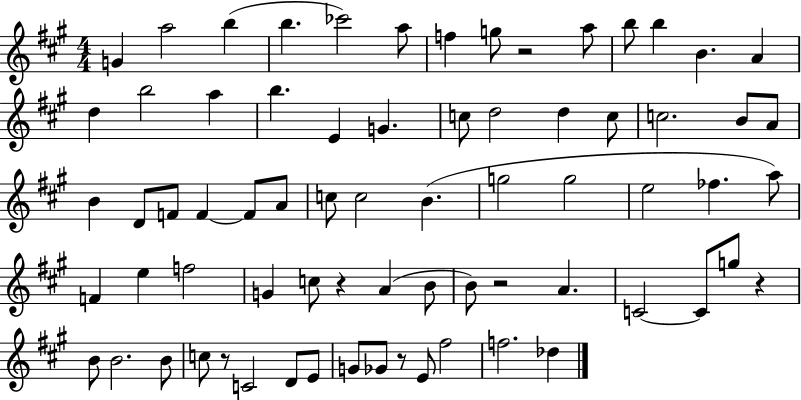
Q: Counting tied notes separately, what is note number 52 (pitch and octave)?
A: G5